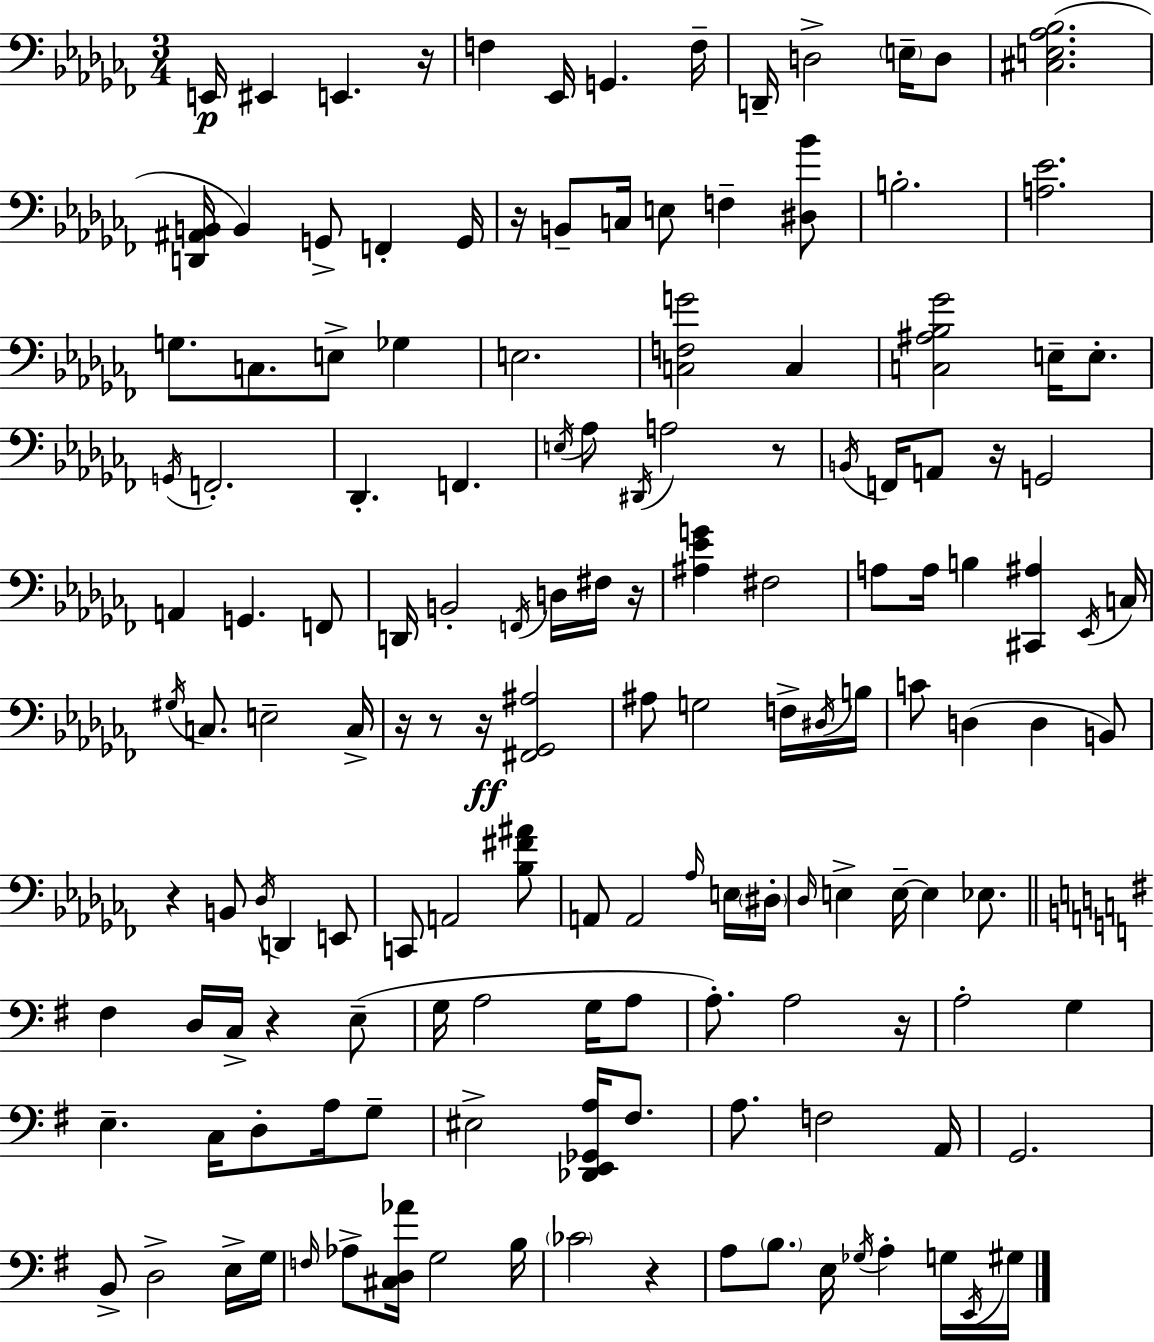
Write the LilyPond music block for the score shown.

{
  \clef bass
  \numericTimeSignature
  \time 3/4
  \key aes \minor
  e,16\p eis,4 e,4. r16 | f4 ees,16 g,4. f16-- | d,16-- d2-> \parenthesize e16-- d8 | <cis e aes bes>2.( | \break <d, ais, b,>16 b,4) g,8-> f,4-. g,16 | r16 b,8-- c16 e8 f4-- <dis bes'>8 | b2.-. | <a ees'>2. | \break g8. c8. e8-> ges4 | e2. | <c f g'>2 c4 | <c ais bes ges'>2 e16-- e8.-. | \break \acciaccatura { g,16 } f,2.-. | des,4.-. f,4. | \acciaccatura { e16 } aes8 \acciaccatura { dis,16 } a2 r8 | \acciaccatura { b,16 } f,16 a,8 r16 g,2 | \break a,4 g,4. f,8 | d,16 b,2-. \acciaccatura { f,16 } d16 fis16 r16 | <ais ees' g'>4 fis2 | a8 a16 b4 <cis, ais>4 \acciaccatura { ees,16 } c16 | \break \acciaccatura { gis16 } c8. e2-- c16-> | r16 r8 r16\ff <fis, ges, ais>2 | ais8 g2 f16-> \acciaccatura { dis16 } b16 | c'8 d4( d4 b,8) | \break r4 b,8 \acciaccatura { des16 } d,4 e,8 | c,8 a,2 <bes fis' ais'>8 | a,8 a,2 \grace { aes16 } e16 \parenthesize dis16-. | \grace { des16 } e4-> e16--~ e4 ees8. | \break \bar "||" \break \key g \major fis4 d16 c16-> r4 e8--( | g16 a2 g16 a8 | a8.-.) a2 r16 | a2-. g4 | \break e4.-- c16 d8-. a16 g8-- | eis2-> <des, e, ges, a>16 fis8. | a8. f2 a,16 | g,2. | \break b,8-> d2-> e16-> g16 | \grace { f16 } aes8-> <cis d aes'>16 g2 b16 | \parenthesize ces'2 r4 | a8 \parenthesize b8. e16 \acciaccatura { ges16 } a4-. g16 \acciaccatura { e,16 } gis16 | \break \bar "|."
}